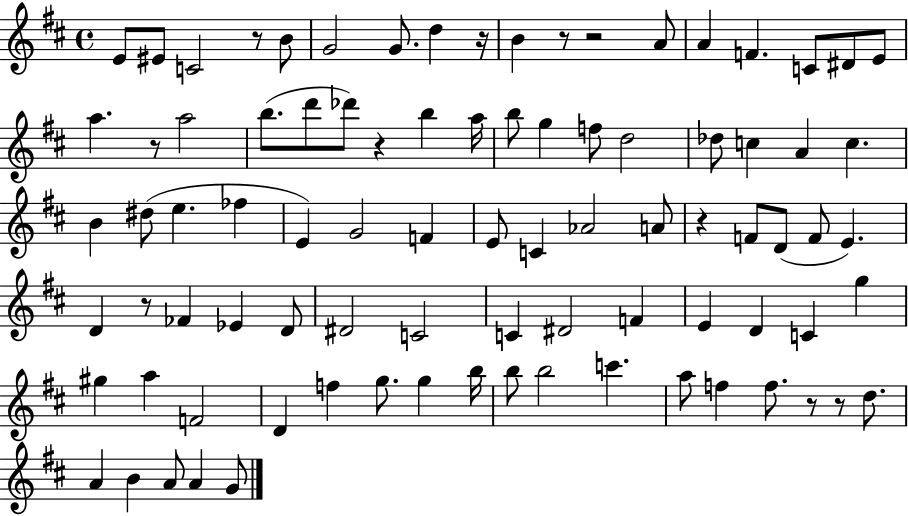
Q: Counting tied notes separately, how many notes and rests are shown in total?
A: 87